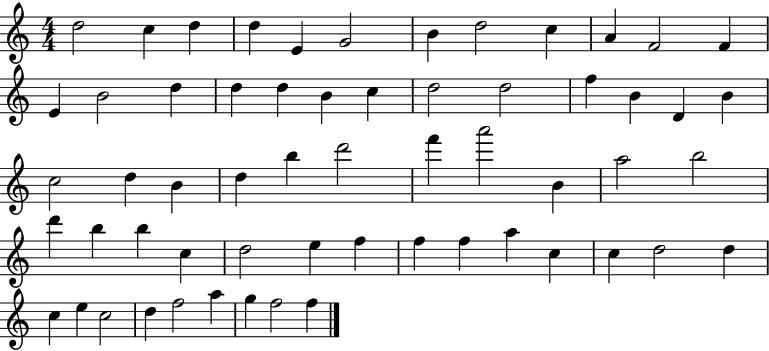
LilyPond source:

{
  \clef treble
  \numericTimeSignature
  \time 4/4
  \key c \major
  d''2 c''4 d''4 | d''4 e'4 g'2 | b'4 d''2 c''4 | a'4 f'2 f'4 | \break e'4 b'2 d''4 | d''4 d''4 b'4 c''4 | d''2 d''2 | f''4 b'4 d'4 b'4 | \break c''2 d''4 b'4 | d''4 b''4 d'''2 | f'''4 a'''2 b'4 | a''2 b''2 | \break d'''4 b''4 b''4 c''4 | d''2 e''4 f''4 | f''4 f''4 a''4 c''4 | c''4 d''2 d''4 | \break c''4 e''4 c''2 | d''4 f''2 a''4 | g''4 f''2 f''4 | \bar "|."
}